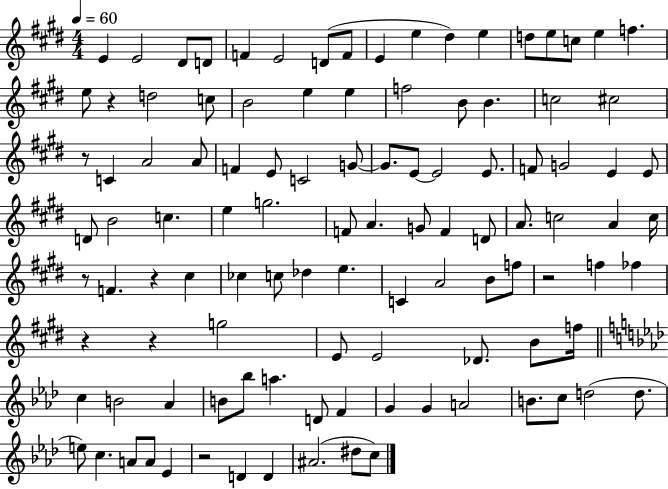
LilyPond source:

{
  \clef treble
  \numericTimeSignature
  \time 4/4
  \key e \major
  \tempo 4 = 60
  e'4 e'2 dis'8 d'8 | f'4 e'2 d'8( f'8 | e'4 e''4 dis''4) e''4 | d''8 e''8 c''8 e''4 f''4. | \break e''8 r4 d''2 c''8 | b'2 e''4 e''4 | f''2 b'8 b'4. | c''2 cis''2 | \break r8 c'4 a'2 a'8 | f'4 e'8 c'2 g'8~ | g'8. e'8~ e'2 e'8. | f'8 g'2 e'4 e'8 | \break d'8 b'2 c''4. | e''4 g''2. | f'8 a'4. g'8 f'4 d'8 | a'8. c''2 a'4 c''16 | \break r8 f'4. r4 cis''4 | ces''4 c''8 des''4 e''4. | c'4 a'2 b'8 f''8 | r2 f''4 fes''4 | \break r4 r4 g''2 | e'8 e'2 des'8. b'8 f''16 | \bar "||" \break \key aes \major c''4 b'2 aes'4 | b'8 bes''8 a''4. d'8 f'4 | g'4 g'4 a'2 | b'8. c''8 d''2( d''8. | \break e''8) c''4. a'8 a'8 ees'4 | r2 d'4 d'4 | ais'2.( dis''8 c''8) | \bar "|."
}